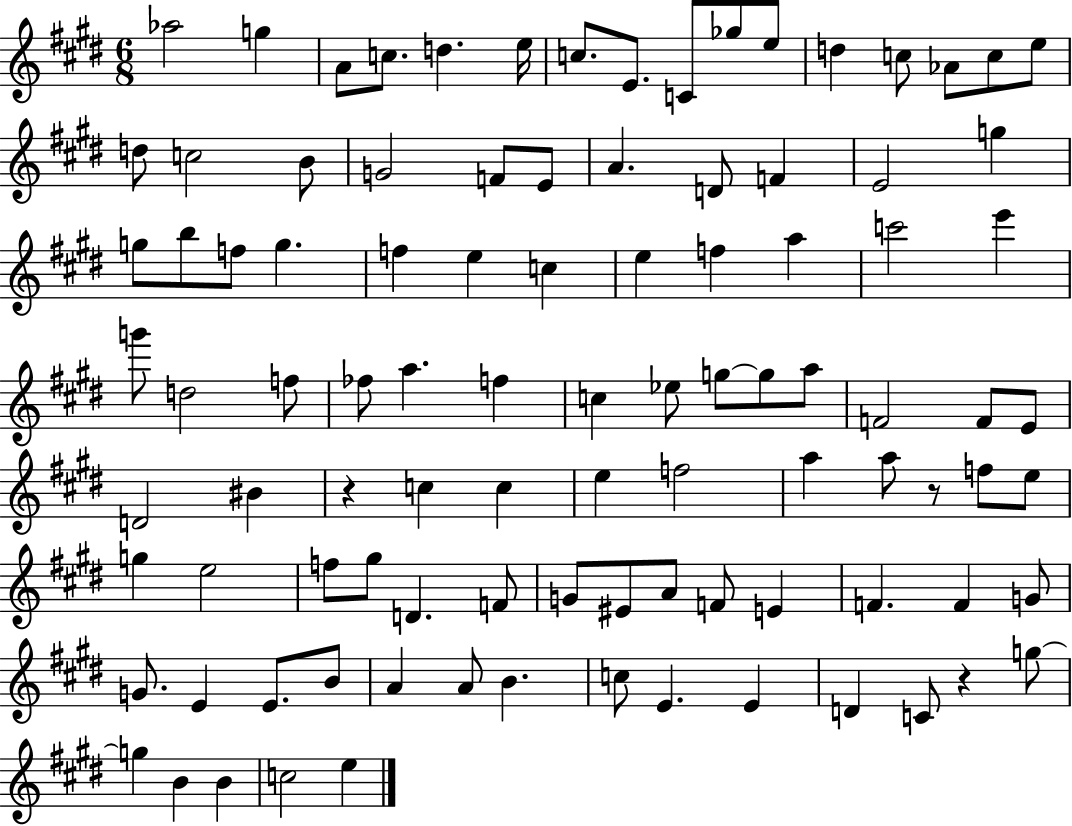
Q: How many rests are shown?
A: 3